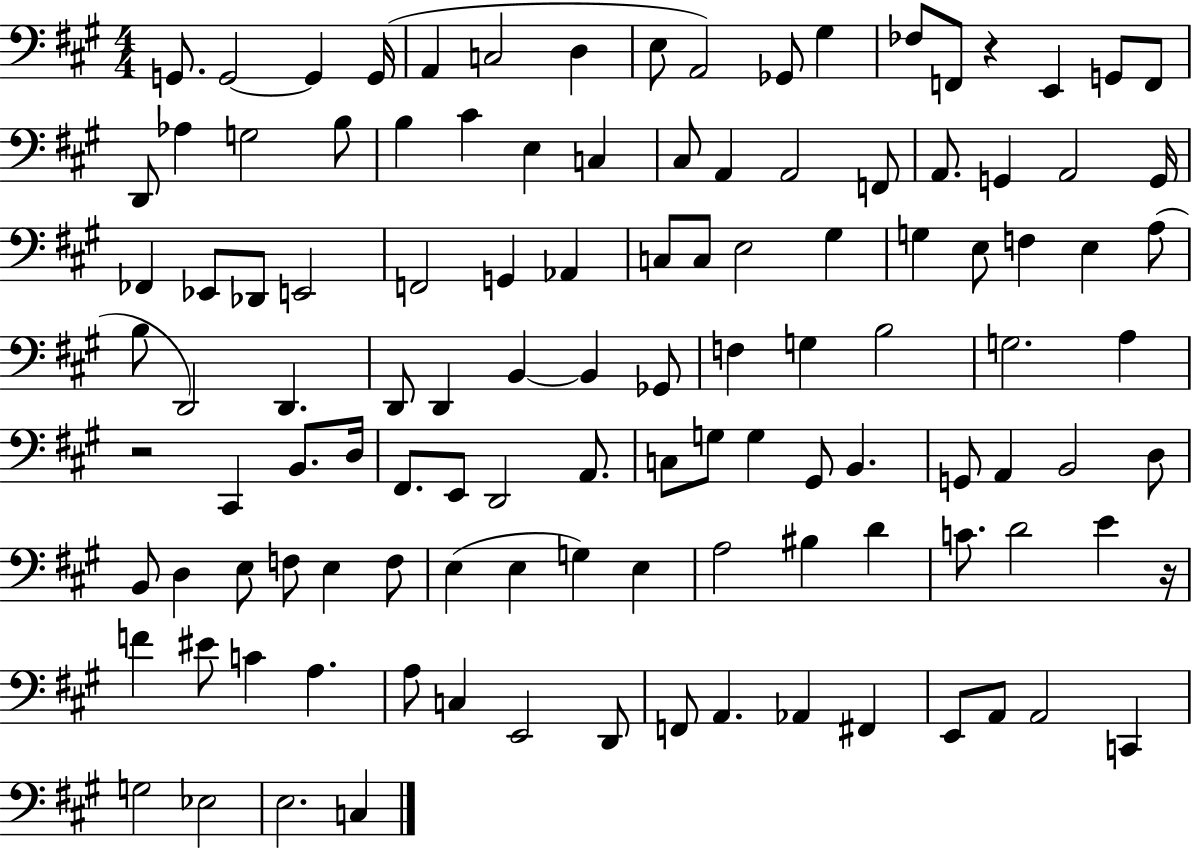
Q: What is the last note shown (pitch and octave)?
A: C3